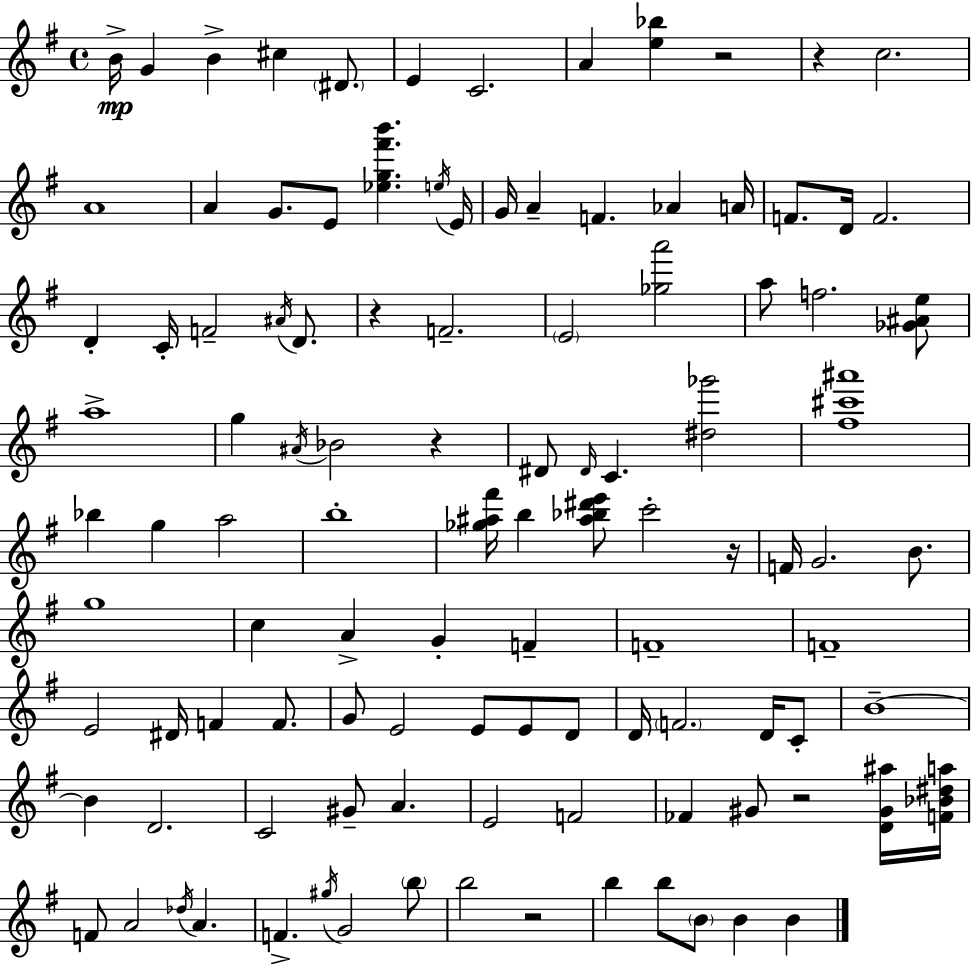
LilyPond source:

{
  \clef treble
  \time 4/4
  \defaultTimeSignature
  \key e \minor
  b'16->\mp g'4 b'4-> cis''4 \parenthesize dis'8. | e'4 c'2. | a'4 <e'' bes''>4 r2 | r4 c''2. | \break a'1 | a'4 g'8. e'8 <ees'' g'' fis''' b'''>4. \acciaccatura { e''16 } e'16 | g'16 a'4-- f'4. aes'4 a'16 | f'8. d'16 f'2. | \break d'4-. c'16-. f'2-- \acciaccatura { ais'16 } d'8. | r4 f'2.-- | \parenthesize e'2 <ges'' a'''>2 | a''8 f''2. <ges' ais' e''>8 | \break a''1-> | g''4 \acciaccatura { ais'16 } bes'2 r4 | dis'8 \grace { dis'16 } c'4. <dis'' ges'''>2 | <fis'' cis''' ais'''>1 | \break bes''4 g''4 a''2 | b''1-. | <ges'' ais'' fis'''>16 b''4 <ais'' bes'' dis''' e'''>8 c'''2-. r16 | f'16 g'2. b'8. | \break g''1 | c''4 a'4-> g'4-. f'4-- | f'1-- | f'1-- | \break e'2 dis'16 f'4 f'8. | g'8 e'2 e'8 e'8 d'8 | d'16 \parenthesize f'2. d'16 c'8-. | b'1--~ | \break b'4 d'2. | c'2 gis'8-- a'4. | e'2 f'2 | fes'4 gis'8 r2 <d' gis' ais''>16 <f' bes' dis'' a''>16 | \break f'8 a'2 \acciaccatura { des''16 } a'4. | f'4.-> \acciaccatura { gis''16 } g'2 \parenthesize b''8 | b''2 r2 | b''4 b''8 \parenthesize b'8 b'4 b'4 | \break \bar "|."
}